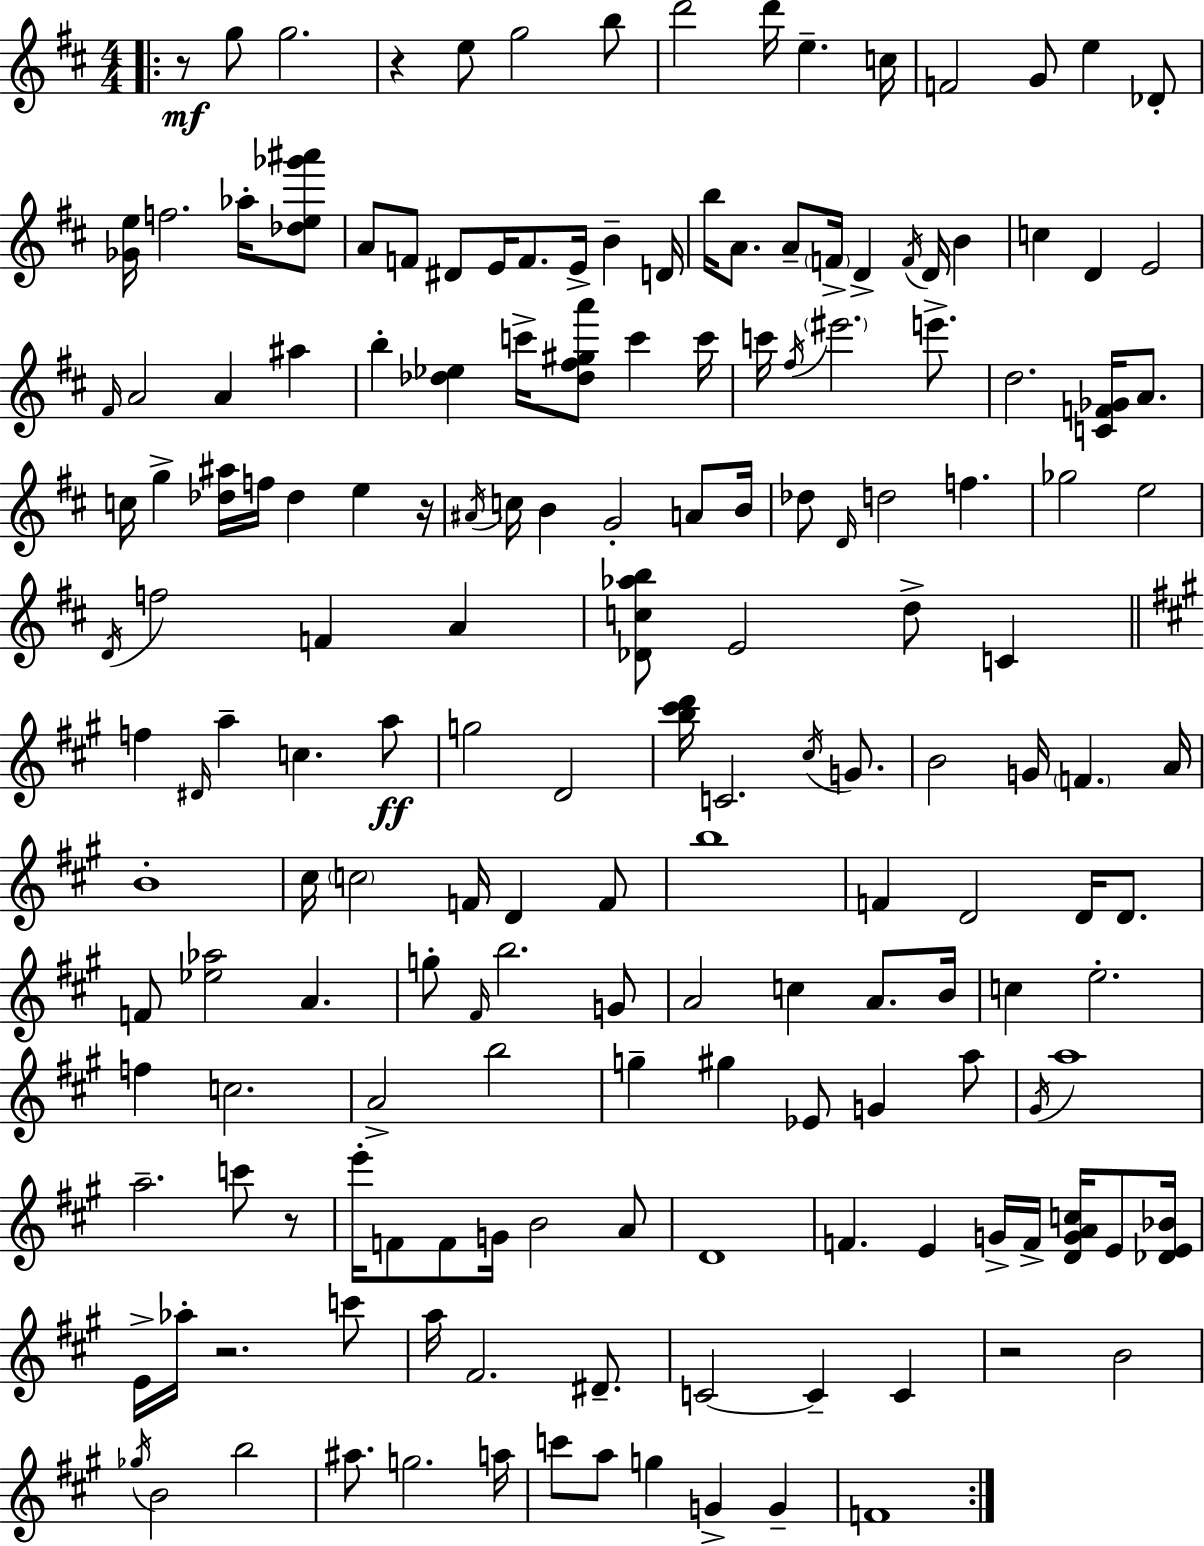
{
  \clef treble
  \numericTimeSignature
  \time 4/4
  \key d \major
  \repeat volta 2 { \bar ".|:" r8\mf g''8 g''2. | r4 e''8 g''2 b''8 | d'''2 d'''16 e''4.-- c''16 | f'2 g'8 e''4 des'8-. | \break <ges' e''>16 f''2. aes''16-. <des'' e'' ges''' ais'''>8 | a'8 f'8 dis'8 e'16 f'8. e'16-> b'4-- d'16 | b''16 a'8. a'8-- \parenthesize f'16-> d'4-> \acciaccatura { f'16 } d'16 b'4 | c''4 d'4 e'2 | \break \grace { fis'16 } a'2 a'4 ais''4 | b''4-. <des'' ees''>4 c'''16-> <des'' fis'' gis'' a'''>8 c'''4 c'''16 | c'''16 \acciaccatura { fis''16 } \parenthesize eis'''2. e'''8.-> | d''2. <c' f' ges'>16 a'8. | \break c''16 g''4-> <des'' ais''>16 f''16 des''4 e''4 r16 | \acciaccatura { ais'16 } c''16 b'4 g'2-. a'8 b'16 | des''8 \grace { d'16 } d''2 f''4. | ges''2 e''2 | \break \acciaccatura { d'16 } f''2 f'4 a'4 | <des' c'' aes'' b''>8 e'2 d''8-> c'4 | \bar "||" \break \key a \major f''4 \grace { dis'16 } a''4-- c''4. a''8\ff | g''2 d'2 | <b'' cis''' d'''>16 c'2. \acciaccatura { cis''16 } g'8. | b'2 g'16 \parenthesize f'4. a'16 | \break b'1-. | cis''16 \parenthesize c''2 f'16 d'4 f'8 | b''1 | f'4 d'2 d'16 d'8. | \break f'8 <ees'' aes''>2 a'4. | g''8-. \grace { fis'16 } b''2. g'8 | a'2 c''4 a'8. b'16 | c''4 e''2.-. | \break f''4 c''2. | a'2-> b''2 | g''4-- gis''4 ees'8 g'4 a''8 | \acciaccatura { gis'16 } a''1 | \break a''2.-- c'''8 r8 | e'''16-. f'8 f'8 g'16 b'2 a'8 | d'1 | f'4. e'4 g'16-> f'16-> <d' g' a' c''>16 e'8 <des' e' bes'>16 | \break e'16-> aes''16-. r2. c'''8 | a''16 fis'2. dis'8.-- | c'2~ c'4-- c'4 | r2 b'2 | \break \acciaccatura { ges''16 } b'2 b''2 | ais''8. g''2. a''16 | c'''8 a''8 g''4 g'4-> g'4-- | f'1 | \break }
}